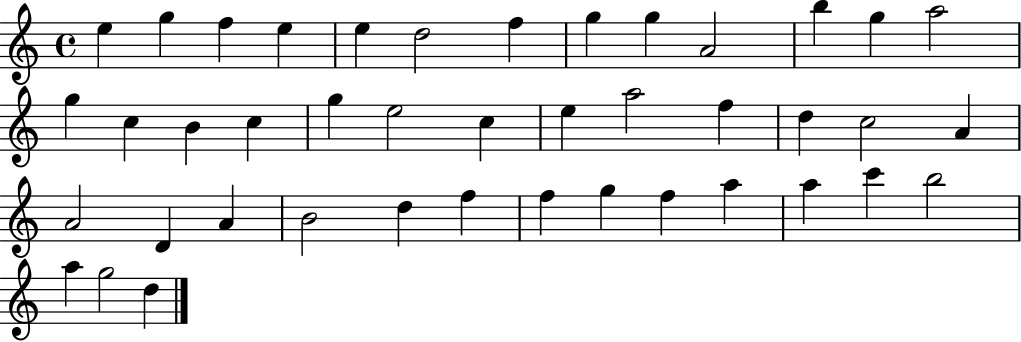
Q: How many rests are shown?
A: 0